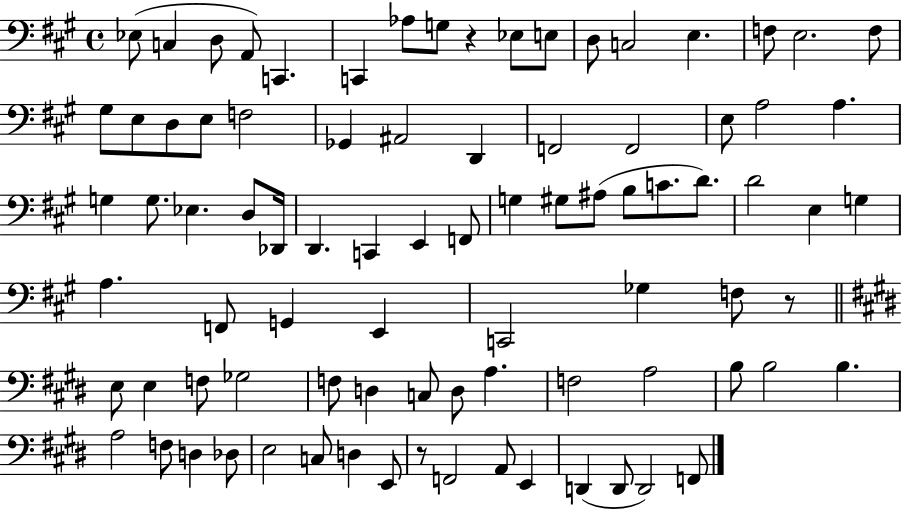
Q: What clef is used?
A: bass